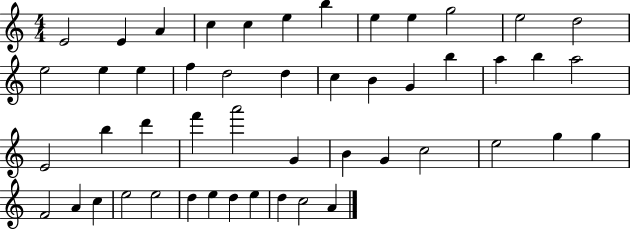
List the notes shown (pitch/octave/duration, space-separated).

E4/h E4/q A4/q C5/q C5/q E5/q B5/q E5/q E5/q G5/h E5/h D5/h E5/h E5/q E5/q F5/q D5/h D5/q C5/q B4/q G4/q B5/q A5/q B5/q A5/h E4/h B5/q D6/q F6/q A6/h G4/q B4/q G4/q C5/h E5/h G5/q G5/q F4/h A4/q C5/q E5/h E5/h D5/q E5/q D5/q E5/q D5/q C5/h A4/q